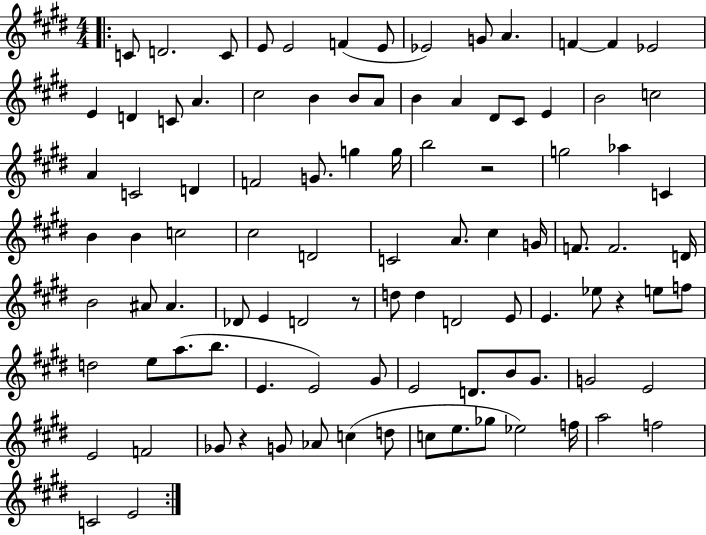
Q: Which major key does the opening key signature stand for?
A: E major